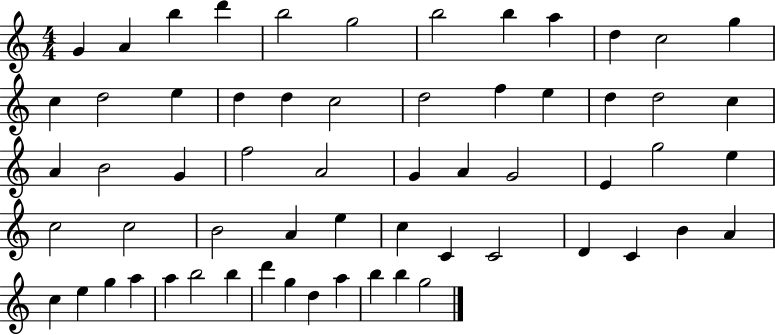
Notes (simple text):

G4/q A4/q B5/q D6/q B5/h G5/h B5/h B5/q A5/q D5/q C5/h G5/q C5/q D5/h E5/q D5/q D5/q C5/h D5/h F5/q E5/q D5/q D5/h C5/q A4/q B4/h G4/q F5/h A4/h G4/q A4/q G4/h E4/q G5/h E5/q C5/h C5/h B4/h A4/q E5/q C5/q C4/q C4/h D4/q C4/q B4/q A4/q C5/q E5/q G5/q A5/q A5/q B5/h B5/q D6/q G5/q D5/q A5/q B5/q B5/q G5/h